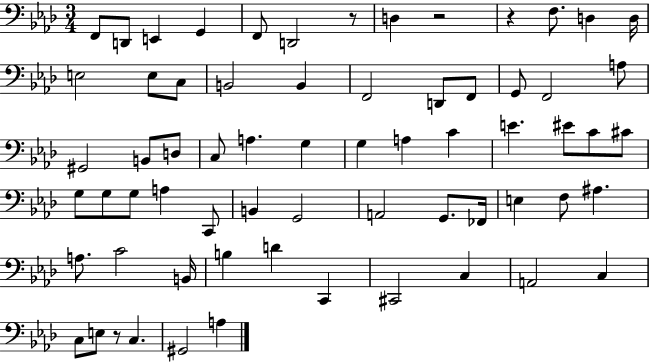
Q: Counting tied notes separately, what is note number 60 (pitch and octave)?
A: C3